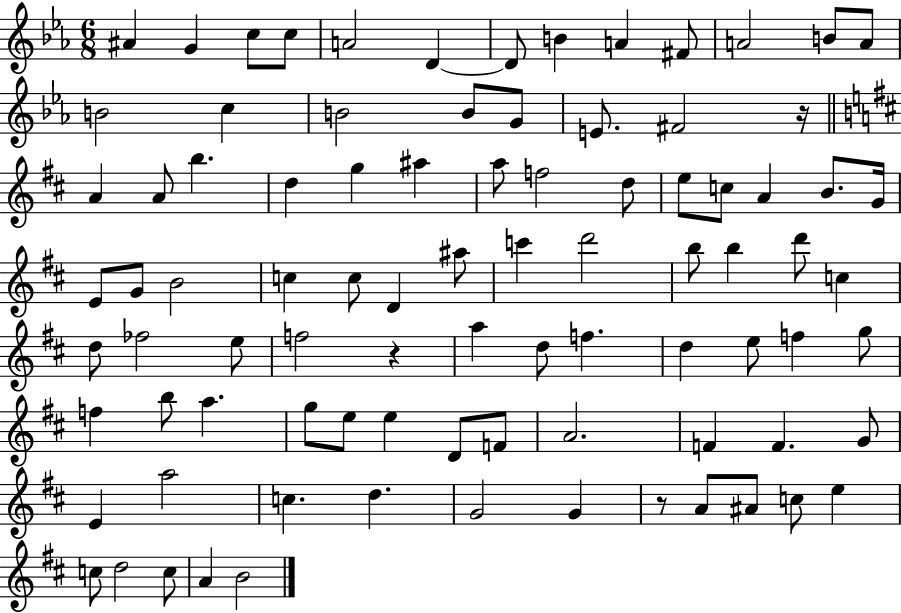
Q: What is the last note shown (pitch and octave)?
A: B4